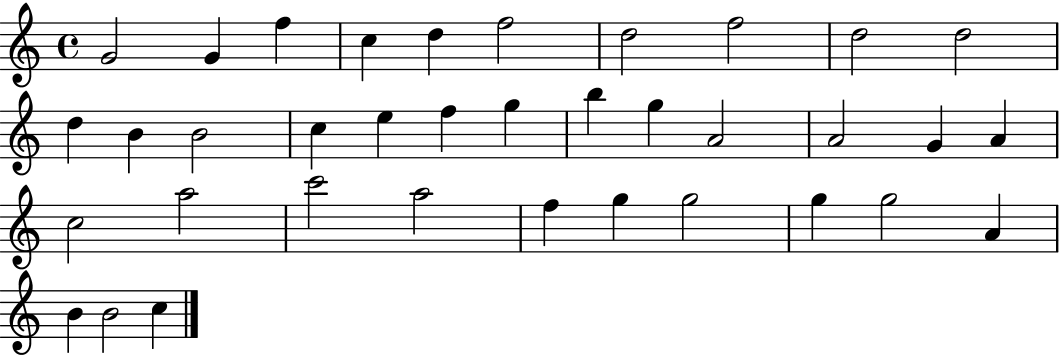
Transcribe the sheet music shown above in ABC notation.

X:1
T:
M:C
L:1/8
K:C
G4 G2 f2 | c2 d2 f4 | d4 f4 | d4 d4 |
d2 B2 B4 | c2 e2 f2 g2 | b2 g2 A4 | A4 G2 A2 |
c4 a4 | c'4 a4 | f2 g2 g4 | g2 g4 A2 |
B2 B4 c2 |]